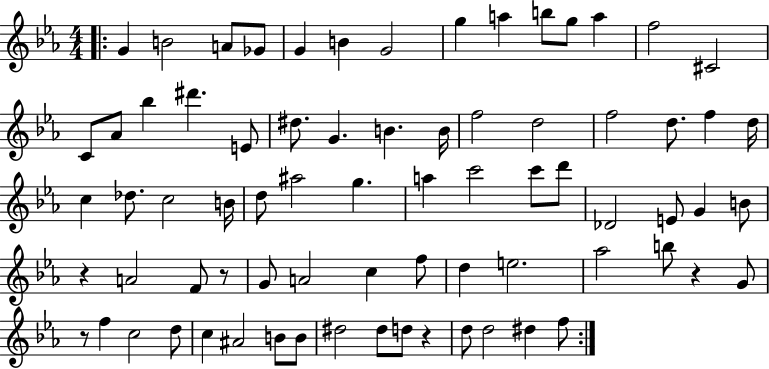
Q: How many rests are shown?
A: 5